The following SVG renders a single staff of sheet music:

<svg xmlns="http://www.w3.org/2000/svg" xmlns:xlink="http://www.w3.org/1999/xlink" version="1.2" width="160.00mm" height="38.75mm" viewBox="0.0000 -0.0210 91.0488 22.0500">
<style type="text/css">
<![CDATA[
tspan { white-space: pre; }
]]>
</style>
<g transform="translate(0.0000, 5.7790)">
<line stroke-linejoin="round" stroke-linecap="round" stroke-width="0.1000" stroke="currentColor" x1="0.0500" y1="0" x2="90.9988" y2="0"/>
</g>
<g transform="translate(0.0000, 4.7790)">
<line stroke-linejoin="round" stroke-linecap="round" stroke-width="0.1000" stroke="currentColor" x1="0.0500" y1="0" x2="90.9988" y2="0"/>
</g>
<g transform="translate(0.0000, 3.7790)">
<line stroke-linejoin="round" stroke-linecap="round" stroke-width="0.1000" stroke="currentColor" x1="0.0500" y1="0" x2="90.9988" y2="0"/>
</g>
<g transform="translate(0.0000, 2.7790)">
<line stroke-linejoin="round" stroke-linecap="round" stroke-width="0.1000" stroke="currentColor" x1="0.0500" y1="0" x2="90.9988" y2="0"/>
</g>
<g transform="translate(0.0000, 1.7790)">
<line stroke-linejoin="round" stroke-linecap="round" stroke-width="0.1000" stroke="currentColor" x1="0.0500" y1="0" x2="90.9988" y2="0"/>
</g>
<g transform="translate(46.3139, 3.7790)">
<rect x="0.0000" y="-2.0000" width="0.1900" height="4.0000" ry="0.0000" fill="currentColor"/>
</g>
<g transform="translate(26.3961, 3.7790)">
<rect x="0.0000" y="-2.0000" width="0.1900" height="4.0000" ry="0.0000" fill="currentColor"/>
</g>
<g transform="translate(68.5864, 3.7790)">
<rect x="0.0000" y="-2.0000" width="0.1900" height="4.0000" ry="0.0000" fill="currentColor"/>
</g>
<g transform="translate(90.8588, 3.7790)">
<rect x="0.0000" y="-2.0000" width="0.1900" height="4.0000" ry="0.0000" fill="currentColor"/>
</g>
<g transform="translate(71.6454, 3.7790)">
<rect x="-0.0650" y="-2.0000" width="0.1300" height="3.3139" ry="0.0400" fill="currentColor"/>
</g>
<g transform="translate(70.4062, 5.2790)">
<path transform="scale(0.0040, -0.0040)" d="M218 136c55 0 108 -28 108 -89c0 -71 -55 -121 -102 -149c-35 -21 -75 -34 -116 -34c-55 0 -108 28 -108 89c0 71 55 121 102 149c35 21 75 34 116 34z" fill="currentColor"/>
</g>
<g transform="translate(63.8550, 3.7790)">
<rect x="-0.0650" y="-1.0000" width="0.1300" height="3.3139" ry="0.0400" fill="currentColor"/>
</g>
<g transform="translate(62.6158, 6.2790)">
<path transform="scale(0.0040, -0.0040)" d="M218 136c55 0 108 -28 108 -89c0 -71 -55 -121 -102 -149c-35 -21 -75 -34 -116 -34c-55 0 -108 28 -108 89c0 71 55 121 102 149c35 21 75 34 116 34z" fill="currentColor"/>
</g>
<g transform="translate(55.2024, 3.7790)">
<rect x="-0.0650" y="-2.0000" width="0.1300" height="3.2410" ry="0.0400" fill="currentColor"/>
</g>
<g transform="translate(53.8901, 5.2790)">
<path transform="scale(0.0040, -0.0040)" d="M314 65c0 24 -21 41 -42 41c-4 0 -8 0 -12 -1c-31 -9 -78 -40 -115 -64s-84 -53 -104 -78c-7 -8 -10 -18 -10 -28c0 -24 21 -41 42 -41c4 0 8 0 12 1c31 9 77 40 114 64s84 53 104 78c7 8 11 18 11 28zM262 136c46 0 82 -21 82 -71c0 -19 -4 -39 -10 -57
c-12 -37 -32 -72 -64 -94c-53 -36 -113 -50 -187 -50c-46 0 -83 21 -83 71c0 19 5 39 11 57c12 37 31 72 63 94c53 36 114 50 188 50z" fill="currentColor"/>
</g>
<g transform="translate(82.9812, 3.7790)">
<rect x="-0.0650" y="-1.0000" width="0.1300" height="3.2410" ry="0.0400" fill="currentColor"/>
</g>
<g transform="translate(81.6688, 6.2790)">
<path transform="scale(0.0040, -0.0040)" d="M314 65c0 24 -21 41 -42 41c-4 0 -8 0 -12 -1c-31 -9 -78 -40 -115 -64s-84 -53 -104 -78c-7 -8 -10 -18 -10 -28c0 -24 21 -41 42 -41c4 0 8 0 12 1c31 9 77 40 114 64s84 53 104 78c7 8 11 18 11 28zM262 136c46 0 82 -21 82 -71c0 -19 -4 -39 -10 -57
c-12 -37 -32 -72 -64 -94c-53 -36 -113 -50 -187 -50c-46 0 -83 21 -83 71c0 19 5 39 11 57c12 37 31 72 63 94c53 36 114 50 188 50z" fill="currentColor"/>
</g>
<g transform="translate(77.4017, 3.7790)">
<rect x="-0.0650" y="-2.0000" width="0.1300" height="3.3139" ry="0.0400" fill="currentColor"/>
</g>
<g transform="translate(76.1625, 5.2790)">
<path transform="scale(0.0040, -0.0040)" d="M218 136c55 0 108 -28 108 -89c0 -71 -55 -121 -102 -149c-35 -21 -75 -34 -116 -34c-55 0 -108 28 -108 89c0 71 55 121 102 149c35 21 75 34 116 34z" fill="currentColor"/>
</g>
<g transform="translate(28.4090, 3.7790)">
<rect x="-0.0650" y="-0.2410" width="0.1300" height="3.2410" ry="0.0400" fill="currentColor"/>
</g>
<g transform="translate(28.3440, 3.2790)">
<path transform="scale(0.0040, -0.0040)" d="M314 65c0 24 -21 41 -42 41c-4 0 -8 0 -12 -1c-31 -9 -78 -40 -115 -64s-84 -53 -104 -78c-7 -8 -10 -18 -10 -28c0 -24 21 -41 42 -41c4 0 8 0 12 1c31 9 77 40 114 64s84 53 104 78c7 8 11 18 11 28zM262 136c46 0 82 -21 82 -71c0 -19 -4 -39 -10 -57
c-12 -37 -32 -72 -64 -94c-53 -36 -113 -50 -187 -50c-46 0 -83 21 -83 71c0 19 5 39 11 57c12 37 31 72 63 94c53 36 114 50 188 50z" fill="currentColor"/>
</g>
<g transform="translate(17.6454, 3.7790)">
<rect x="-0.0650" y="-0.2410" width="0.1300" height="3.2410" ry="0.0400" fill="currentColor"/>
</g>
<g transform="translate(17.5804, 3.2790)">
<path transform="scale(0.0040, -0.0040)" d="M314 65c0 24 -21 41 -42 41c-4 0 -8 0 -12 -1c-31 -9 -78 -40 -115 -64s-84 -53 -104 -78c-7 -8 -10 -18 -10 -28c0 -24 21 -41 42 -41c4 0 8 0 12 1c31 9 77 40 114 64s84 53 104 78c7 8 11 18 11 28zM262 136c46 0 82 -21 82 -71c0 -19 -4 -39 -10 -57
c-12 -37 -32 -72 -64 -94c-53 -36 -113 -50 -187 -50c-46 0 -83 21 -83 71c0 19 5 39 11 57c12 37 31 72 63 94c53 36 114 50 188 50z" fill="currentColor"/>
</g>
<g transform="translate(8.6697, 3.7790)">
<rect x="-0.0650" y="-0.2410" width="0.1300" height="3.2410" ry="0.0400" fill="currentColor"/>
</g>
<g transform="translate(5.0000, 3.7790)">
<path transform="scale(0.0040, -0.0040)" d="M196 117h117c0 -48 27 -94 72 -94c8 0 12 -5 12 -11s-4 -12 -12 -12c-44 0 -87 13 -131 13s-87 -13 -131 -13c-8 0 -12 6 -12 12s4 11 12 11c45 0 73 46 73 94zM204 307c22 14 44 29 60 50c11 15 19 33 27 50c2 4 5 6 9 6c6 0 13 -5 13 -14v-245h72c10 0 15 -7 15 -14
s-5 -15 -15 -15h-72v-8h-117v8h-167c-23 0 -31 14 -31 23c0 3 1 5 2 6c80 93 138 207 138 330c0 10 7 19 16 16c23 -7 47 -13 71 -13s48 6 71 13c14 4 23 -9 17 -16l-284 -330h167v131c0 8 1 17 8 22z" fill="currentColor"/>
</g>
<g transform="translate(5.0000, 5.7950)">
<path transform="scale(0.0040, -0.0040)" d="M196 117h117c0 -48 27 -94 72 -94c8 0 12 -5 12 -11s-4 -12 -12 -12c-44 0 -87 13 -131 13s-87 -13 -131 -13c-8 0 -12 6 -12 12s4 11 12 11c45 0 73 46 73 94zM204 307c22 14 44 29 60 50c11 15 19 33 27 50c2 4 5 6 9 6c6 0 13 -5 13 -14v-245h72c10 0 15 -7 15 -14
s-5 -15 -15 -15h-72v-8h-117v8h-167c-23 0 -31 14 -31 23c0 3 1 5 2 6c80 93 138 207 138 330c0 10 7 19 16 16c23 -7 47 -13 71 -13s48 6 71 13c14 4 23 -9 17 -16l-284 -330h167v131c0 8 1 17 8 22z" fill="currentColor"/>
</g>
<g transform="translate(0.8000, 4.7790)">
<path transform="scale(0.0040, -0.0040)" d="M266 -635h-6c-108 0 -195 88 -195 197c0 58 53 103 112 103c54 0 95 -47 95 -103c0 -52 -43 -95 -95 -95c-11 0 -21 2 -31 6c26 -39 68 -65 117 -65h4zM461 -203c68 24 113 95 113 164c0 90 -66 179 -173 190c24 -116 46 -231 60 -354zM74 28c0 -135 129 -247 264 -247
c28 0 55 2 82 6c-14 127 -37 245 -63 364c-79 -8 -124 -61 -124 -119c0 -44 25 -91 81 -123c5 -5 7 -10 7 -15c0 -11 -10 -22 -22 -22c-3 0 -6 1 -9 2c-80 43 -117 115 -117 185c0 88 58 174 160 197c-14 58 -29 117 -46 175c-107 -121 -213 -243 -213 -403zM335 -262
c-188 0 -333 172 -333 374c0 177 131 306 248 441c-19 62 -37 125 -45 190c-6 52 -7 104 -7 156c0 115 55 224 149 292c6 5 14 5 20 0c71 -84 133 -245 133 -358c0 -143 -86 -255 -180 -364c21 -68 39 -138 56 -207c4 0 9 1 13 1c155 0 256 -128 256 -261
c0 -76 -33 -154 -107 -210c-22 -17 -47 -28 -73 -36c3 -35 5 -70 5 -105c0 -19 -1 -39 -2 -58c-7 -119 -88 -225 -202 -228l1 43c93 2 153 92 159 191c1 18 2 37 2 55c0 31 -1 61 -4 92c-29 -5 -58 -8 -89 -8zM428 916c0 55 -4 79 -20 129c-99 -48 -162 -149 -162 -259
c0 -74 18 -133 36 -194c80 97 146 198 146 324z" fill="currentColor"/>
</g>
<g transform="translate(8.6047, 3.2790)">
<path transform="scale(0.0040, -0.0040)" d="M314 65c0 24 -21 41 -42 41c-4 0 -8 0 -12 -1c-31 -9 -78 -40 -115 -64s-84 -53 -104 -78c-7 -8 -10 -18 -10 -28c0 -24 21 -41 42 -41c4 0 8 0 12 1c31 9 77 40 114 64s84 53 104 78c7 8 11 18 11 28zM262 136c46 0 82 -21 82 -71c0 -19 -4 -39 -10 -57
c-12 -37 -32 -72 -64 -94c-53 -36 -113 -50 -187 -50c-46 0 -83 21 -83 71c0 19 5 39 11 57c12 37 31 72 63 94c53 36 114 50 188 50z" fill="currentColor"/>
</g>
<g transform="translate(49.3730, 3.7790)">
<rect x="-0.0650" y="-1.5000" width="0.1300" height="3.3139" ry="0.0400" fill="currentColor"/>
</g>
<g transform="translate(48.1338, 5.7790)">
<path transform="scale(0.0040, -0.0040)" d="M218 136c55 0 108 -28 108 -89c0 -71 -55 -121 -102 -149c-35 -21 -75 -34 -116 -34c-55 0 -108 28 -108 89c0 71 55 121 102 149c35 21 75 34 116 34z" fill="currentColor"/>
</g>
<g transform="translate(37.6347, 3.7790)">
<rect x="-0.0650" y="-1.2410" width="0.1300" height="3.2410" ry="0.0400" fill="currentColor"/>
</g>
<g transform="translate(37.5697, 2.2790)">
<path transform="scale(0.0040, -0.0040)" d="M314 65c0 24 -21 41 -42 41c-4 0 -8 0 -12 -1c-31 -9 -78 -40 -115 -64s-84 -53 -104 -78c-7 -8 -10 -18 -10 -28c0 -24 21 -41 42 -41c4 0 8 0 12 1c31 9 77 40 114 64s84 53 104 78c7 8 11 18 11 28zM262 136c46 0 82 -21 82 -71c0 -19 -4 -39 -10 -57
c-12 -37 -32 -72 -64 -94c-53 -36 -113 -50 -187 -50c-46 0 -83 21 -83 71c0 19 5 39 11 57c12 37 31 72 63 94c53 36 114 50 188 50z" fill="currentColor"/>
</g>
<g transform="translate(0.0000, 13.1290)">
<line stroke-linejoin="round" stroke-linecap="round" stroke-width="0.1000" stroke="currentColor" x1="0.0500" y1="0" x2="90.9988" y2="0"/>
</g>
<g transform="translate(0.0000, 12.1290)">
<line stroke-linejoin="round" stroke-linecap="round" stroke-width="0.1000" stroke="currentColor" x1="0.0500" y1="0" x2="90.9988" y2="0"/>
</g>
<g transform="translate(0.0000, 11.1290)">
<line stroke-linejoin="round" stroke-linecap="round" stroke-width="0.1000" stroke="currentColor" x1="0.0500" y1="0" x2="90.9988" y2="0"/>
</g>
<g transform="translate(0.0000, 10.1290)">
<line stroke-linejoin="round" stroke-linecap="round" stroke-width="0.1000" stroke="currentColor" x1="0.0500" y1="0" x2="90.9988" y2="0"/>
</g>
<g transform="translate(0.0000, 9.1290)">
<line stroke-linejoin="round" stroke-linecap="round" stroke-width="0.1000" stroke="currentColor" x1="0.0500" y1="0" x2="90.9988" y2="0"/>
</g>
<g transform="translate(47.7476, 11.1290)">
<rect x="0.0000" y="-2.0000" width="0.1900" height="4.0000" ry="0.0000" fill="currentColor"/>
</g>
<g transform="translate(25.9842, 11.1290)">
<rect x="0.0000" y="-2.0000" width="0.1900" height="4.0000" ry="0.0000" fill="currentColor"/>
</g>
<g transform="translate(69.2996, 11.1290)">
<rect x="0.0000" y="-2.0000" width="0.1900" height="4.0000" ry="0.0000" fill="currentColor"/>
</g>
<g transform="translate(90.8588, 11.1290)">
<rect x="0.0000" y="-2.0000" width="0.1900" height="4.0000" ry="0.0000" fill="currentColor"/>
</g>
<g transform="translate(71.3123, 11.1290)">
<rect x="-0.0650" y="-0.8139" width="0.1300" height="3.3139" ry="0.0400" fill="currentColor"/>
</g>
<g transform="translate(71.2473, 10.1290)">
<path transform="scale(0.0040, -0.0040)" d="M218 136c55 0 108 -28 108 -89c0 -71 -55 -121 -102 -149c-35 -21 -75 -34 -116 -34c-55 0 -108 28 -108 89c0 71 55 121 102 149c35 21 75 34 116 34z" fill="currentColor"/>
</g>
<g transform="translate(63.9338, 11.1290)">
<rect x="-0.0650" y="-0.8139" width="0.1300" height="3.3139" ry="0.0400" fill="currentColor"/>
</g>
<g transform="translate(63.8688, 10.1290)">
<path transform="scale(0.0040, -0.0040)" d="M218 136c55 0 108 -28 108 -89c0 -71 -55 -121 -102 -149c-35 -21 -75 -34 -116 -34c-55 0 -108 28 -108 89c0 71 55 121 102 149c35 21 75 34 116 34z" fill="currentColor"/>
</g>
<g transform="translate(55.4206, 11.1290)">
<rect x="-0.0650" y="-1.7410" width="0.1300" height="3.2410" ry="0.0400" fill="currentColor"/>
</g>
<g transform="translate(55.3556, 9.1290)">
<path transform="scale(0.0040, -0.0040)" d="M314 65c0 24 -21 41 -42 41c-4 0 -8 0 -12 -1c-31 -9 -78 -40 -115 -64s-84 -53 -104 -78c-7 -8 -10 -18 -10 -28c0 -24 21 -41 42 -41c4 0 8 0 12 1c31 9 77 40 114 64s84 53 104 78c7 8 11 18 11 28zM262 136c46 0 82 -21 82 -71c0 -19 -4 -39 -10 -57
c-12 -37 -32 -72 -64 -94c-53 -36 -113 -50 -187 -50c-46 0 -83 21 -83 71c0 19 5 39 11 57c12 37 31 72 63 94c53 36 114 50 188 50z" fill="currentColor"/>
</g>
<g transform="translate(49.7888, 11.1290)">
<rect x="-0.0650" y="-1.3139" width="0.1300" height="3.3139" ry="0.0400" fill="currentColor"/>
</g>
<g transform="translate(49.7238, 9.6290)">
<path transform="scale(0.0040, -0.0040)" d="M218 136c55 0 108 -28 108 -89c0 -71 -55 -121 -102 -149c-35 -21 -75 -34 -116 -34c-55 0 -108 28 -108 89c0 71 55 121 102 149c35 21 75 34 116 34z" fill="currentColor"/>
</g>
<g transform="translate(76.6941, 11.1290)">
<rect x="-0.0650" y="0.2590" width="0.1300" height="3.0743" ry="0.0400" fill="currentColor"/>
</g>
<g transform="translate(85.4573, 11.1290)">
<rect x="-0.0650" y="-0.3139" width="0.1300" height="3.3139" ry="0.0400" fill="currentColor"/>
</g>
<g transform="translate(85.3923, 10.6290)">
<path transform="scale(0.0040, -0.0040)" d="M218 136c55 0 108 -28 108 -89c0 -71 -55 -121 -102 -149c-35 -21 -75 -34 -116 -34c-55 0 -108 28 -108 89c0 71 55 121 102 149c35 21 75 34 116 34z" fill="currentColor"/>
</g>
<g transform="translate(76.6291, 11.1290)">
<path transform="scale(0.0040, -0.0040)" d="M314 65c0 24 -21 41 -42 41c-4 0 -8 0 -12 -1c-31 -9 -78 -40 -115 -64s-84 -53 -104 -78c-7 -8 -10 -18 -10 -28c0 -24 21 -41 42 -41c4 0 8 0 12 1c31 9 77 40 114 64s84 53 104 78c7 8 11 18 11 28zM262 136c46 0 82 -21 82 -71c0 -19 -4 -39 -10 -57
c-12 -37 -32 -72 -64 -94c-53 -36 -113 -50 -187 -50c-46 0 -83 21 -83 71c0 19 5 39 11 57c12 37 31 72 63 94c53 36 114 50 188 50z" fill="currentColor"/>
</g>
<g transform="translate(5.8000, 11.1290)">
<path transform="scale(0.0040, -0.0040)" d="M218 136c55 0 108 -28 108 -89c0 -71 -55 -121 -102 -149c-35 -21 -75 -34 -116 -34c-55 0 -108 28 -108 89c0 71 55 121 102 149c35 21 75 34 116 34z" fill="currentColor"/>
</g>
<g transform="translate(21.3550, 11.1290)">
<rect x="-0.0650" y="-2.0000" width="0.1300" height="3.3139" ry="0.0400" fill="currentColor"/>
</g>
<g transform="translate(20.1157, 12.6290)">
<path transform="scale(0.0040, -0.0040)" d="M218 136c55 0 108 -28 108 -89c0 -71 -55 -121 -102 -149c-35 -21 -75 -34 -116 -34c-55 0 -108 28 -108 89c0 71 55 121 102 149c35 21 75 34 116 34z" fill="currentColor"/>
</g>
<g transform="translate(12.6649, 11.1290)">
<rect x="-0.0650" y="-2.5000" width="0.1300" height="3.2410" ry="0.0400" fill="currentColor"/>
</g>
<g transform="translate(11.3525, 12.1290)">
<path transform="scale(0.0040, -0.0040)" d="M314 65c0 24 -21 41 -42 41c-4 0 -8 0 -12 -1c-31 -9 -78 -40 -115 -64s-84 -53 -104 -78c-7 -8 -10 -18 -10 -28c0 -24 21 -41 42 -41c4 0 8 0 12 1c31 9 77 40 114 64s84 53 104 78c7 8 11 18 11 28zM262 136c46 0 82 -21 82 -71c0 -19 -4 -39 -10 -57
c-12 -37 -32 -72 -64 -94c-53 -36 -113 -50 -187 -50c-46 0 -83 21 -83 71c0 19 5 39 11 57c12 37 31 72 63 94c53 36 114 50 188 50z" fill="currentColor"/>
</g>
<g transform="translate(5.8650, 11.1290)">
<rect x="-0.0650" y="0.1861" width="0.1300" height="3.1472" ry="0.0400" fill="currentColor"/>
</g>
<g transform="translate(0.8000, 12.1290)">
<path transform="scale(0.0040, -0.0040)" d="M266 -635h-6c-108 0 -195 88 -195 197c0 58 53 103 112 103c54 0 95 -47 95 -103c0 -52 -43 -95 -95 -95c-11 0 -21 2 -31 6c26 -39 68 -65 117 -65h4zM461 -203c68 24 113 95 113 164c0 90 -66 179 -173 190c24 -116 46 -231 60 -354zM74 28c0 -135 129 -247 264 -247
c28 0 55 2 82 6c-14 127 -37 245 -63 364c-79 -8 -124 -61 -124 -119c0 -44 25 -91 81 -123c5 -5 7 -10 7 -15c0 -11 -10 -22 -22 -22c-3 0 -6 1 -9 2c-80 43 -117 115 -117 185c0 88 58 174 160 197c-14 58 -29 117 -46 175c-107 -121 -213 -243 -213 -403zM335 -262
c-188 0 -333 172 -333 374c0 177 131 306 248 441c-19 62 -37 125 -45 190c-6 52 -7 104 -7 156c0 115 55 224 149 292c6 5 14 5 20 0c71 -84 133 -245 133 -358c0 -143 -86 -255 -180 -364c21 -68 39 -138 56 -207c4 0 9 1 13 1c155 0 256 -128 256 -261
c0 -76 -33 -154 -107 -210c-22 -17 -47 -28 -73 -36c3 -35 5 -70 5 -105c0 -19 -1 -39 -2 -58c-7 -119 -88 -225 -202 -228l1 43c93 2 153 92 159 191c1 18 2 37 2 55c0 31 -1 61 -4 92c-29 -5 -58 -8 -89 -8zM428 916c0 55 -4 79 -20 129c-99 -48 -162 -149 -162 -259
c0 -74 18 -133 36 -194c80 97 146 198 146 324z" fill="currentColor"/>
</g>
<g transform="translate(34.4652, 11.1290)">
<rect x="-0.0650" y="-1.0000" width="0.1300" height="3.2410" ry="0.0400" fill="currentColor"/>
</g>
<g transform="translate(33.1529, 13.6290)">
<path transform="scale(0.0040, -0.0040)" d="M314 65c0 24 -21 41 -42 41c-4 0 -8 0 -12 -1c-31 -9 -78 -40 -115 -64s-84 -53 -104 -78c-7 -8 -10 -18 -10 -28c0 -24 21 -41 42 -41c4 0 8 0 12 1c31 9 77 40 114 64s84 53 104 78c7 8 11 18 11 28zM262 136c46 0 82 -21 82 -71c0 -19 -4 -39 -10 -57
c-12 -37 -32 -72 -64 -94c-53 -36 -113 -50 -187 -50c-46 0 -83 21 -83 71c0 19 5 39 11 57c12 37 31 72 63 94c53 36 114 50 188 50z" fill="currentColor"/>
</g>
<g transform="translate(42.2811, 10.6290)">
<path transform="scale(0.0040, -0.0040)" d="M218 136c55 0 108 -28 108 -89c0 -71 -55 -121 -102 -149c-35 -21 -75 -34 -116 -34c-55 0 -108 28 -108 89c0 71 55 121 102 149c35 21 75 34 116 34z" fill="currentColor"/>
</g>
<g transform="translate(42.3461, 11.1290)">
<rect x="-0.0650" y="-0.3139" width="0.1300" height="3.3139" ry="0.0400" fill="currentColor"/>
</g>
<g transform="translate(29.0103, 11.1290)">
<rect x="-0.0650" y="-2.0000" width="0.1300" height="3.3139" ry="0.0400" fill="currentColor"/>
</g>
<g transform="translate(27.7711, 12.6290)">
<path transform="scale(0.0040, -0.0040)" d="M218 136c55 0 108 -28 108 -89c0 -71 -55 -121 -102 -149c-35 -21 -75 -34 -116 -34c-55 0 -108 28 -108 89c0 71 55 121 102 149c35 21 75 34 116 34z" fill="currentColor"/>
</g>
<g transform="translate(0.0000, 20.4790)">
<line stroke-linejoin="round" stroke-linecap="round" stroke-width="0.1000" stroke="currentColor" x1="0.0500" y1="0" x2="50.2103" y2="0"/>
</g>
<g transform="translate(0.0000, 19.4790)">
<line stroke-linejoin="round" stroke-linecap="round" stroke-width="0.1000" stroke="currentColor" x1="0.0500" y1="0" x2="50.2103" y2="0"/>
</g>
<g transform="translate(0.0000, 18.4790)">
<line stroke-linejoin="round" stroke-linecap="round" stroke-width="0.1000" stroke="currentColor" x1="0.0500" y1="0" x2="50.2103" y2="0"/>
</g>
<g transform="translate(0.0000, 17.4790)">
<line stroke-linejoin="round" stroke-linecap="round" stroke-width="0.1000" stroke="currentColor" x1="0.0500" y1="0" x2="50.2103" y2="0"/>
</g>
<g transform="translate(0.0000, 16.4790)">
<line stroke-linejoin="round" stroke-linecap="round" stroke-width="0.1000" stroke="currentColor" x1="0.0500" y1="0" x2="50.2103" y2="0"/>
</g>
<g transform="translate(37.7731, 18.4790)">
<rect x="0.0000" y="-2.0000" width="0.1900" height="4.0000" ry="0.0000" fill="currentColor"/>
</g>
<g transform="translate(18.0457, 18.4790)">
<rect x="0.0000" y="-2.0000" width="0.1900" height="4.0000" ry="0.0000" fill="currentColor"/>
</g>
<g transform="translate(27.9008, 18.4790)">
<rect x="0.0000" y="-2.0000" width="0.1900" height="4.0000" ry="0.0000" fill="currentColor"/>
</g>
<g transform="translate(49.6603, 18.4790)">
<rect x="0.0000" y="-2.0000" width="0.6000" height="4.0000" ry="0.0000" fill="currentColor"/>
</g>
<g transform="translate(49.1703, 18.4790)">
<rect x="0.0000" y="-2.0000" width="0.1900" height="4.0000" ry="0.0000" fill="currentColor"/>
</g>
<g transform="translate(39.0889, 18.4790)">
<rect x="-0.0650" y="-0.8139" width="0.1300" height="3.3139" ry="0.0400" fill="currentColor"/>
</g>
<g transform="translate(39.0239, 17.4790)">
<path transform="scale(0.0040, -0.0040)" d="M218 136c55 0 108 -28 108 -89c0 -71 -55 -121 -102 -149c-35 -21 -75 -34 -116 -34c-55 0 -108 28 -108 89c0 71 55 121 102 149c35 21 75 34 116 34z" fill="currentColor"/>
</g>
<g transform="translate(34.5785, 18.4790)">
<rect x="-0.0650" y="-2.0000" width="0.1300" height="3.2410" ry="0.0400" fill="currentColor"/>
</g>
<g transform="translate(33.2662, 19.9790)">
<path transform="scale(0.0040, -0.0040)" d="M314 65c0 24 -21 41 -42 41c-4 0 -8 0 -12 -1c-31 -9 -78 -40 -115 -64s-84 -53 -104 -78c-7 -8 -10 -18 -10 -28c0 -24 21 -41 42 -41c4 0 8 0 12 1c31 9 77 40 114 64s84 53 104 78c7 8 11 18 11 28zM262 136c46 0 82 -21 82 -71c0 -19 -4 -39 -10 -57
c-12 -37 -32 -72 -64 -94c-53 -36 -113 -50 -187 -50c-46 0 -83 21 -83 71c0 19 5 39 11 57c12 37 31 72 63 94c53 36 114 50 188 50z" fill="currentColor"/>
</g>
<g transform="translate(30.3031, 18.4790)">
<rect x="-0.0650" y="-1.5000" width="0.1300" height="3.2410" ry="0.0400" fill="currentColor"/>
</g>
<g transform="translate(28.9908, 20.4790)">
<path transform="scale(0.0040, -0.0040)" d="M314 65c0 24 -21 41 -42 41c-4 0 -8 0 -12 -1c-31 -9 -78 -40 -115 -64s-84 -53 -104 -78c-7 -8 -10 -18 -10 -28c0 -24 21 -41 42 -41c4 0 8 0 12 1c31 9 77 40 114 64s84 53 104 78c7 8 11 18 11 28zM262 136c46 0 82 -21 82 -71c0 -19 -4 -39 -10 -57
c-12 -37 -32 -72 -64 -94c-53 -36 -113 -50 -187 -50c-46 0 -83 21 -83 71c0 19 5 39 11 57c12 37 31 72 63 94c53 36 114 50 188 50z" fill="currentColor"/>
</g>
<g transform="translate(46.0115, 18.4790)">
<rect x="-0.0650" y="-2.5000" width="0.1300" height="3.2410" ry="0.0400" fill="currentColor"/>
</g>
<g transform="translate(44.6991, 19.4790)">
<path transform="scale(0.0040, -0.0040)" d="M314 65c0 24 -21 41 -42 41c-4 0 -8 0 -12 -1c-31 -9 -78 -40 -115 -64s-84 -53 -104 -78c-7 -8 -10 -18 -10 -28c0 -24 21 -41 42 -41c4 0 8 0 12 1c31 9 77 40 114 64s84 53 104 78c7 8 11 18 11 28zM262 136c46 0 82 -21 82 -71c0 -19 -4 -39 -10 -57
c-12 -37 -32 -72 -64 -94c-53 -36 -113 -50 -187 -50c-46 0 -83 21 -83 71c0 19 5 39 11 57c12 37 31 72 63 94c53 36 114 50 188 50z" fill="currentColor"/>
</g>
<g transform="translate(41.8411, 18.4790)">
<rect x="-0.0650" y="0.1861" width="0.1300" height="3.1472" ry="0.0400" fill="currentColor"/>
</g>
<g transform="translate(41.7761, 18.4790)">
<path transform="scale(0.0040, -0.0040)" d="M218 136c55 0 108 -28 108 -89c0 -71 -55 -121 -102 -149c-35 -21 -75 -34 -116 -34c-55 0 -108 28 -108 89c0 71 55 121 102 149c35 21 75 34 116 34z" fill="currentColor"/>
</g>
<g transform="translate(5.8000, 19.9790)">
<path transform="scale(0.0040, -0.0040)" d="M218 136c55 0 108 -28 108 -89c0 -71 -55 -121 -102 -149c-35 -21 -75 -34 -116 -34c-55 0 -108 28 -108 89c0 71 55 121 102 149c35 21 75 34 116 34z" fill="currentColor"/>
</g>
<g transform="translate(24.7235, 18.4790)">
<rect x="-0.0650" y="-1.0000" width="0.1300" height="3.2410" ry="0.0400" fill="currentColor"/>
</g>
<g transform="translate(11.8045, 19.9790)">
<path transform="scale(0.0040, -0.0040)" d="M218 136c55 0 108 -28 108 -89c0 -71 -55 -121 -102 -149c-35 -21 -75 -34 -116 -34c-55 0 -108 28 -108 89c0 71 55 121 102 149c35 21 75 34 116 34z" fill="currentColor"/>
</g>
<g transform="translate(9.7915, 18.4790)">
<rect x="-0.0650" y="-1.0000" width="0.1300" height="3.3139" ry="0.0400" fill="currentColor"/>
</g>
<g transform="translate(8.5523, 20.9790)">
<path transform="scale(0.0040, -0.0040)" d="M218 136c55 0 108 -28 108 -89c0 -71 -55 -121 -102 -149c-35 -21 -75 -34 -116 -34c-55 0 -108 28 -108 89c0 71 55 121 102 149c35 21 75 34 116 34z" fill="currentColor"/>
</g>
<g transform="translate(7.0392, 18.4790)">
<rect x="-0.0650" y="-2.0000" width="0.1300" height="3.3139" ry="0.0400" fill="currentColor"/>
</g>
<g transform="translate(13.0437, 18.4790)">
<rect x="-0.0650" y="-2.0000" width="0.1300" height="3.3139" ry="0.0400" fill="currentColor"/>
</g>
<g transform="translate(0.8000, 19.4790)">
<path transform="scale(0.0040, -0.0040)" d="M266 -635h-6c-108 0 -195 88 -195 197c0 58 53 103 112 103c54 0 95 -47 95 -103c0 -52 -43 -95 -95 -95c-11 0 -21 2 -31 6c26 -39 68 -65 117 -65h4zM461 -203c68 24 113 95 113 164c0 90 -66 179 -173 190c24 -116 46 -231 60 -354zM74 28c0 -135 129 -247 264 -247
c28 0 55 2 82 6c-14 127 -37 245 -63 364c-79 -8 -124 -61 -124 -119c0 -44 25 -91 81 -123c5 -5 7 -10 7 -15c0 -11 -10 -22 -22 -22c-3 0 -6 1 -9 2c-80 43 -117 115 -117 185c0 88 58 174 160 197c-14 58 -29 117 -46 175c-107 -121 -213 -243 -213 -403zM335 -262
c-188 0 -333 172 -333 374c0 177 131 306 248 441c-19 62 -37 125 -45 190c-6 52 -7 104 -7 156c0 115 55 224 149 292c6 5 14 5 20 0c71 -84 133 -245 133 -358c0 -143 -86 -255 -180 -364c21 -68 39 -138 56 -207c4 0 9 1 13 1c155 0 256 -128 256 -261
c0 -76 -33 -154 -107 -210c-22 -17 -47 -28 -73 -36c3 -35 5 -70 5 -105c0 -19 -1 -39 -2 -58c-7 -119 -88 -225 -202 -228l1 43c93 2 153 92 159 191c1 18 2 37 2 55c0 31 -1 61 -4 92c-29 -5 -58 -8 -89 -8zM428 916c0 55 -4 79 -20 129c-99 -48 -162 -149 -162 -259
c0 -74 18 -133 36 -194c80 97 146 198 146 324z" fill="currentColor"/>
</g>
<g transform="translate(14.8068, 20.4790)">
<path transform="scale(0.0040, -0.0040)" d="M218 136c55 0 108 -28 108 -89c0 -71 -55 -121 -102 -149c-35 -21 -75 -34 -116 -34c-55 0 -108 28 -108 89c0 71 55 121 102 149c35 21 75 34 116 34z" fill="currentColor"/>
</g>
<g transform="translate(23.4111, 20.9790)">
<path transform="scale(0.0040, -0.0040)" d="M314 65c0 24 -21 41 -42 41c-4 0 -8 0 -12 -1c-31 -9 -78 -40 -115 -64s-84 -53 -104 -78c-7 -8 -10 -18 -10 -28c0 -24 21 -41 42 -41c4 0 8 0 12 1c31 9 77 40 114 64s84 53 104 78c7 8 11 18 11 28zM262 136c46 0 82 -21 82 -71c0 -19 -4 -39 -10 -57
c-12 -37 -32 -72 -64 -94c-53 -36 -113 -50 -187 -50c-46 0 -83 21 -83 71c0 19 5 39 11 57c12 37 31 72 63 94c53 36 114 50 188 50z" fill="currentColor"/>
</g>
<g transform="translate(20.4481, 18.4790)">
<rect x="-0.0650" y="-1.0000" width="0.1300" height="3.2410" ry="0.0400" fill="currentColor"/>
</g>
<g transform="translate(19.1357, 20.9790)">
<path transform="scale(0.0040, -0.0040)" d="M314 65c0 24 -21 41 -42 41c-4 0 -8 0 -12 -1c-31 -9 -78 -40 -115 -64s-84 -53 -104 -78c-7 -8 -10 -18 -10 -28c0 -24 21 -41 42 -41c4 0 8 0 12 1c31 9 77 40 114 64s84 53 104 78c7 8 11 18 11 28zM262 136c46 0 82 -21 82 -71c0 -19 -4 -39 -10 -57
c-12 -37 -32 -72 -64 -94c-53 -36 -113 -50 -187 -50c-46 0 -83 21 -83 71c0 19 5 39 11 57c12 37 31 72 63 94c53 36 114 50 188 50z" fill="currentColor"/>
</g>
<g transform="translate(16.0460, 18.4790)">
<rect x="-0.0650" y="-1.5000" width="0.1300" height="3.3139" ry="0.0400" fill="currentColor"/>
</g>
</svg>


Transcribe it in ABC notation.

X:1
T:
M:4/4
L:1/8
K:C
c4 c4 | c4 e4 | E2 F4 D2 | F2 F2 D4 |
B2 G4 F2 | F2 D4 c2 | e2 f4 d2 | d2 B4 c2 |
F2 D2 F2 E2 | D4 D4 | E4 F4 | d2 B2 G4 |]